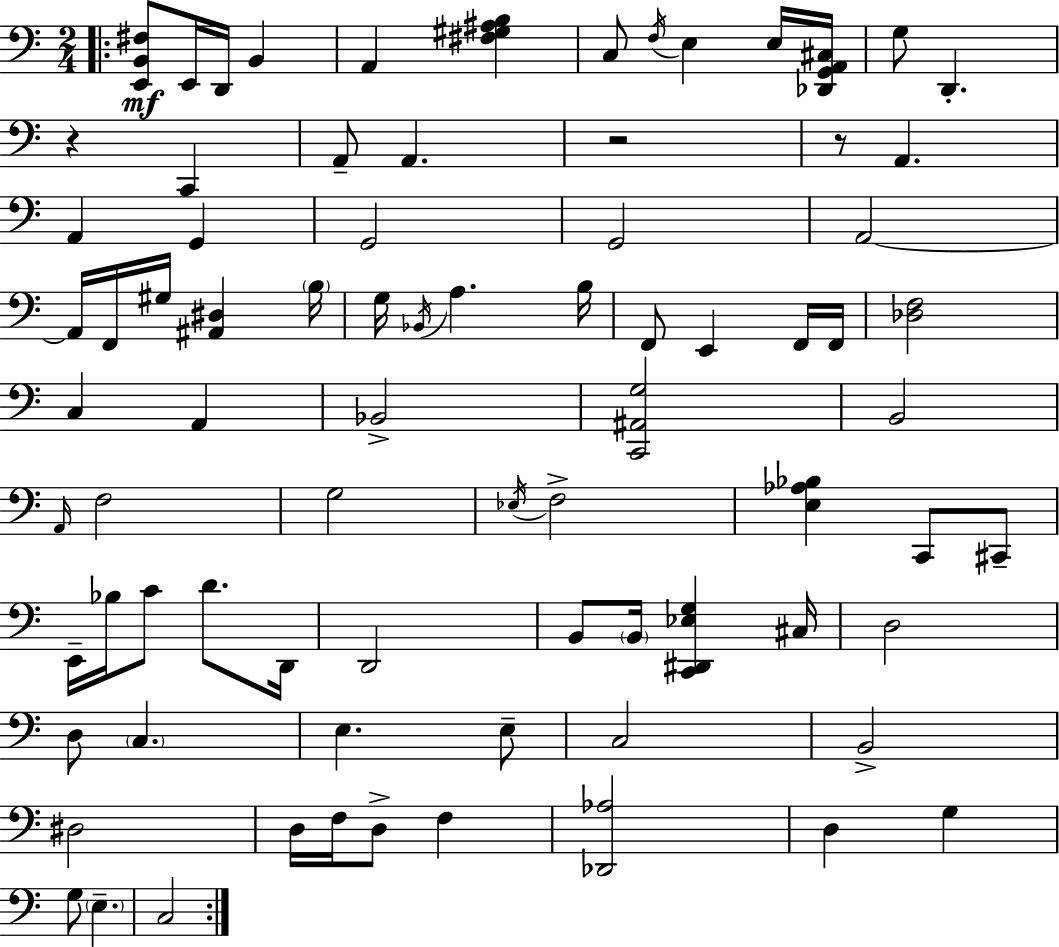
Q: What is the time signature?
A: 2/4